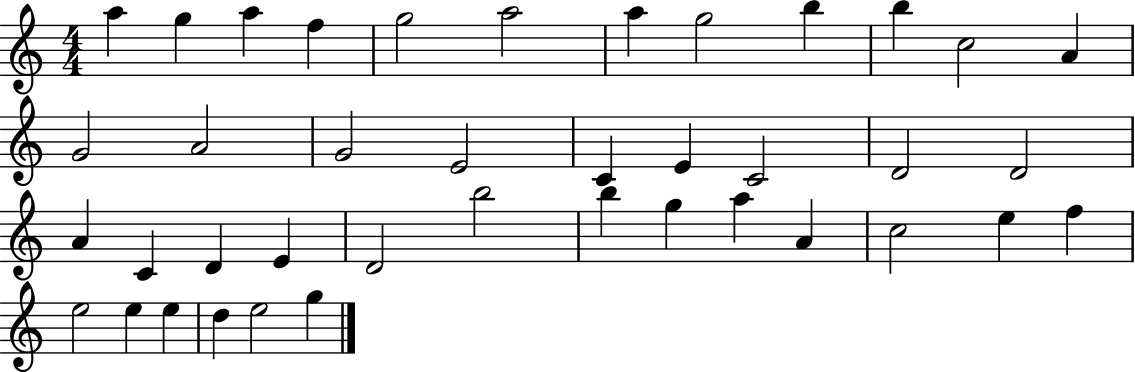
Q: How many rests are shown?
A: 0